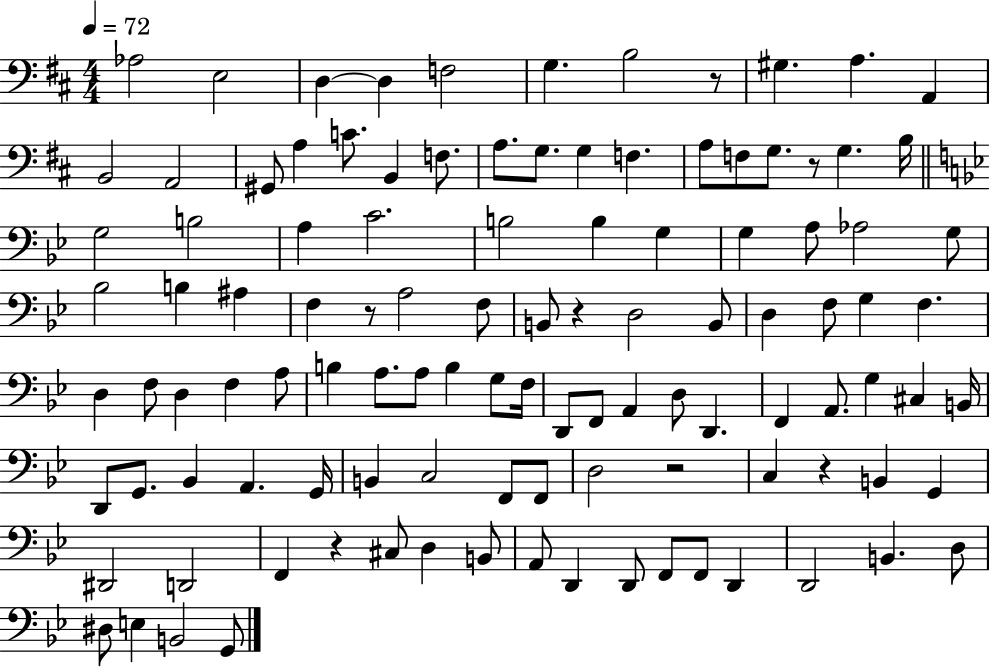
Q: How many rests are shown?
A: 7